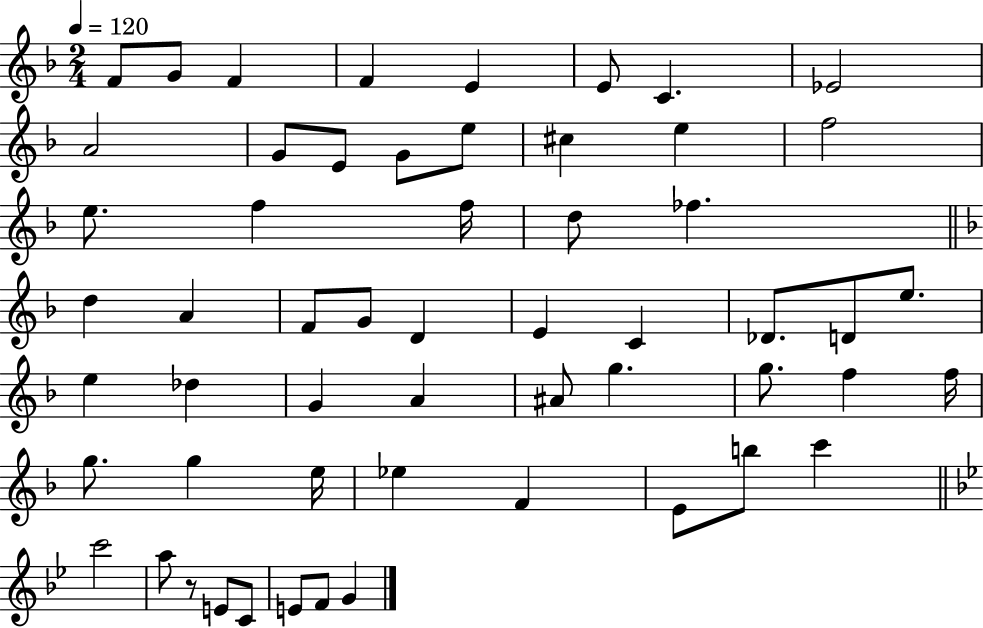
{
  \clef treble
  \numericTimeSignature
  \time 2/4
  \key f \major
  \tempo 4 = 120
  f'8 g'8 f'4 | f'4 e'4 | e'8 c'4. | ees'2 | \break a'2 | g'8 e'8 g'8 e''8 | cis''4 e''4 | f''2 | \break e''8. f''4 f''16 | d''8 fes''4. | \bar "||" \break \key f \major d''4 a'4 | f'8 g'8 d'4 | e'4 c'4 | des'8. d'8 e''8. | \break e''4 des''4 | g'4 a'4 | ais'8 g''4. | g''8. f''4 f''16 | \break g''8. g''4 e''16 | ees''4 f'4 | e'8 b''8 c'''4 | \bar "||" \break \key g \minor c'''2 | a''8 r8 e'8 c'8 | e'8 f'8 g'4 | \bar "|."
}